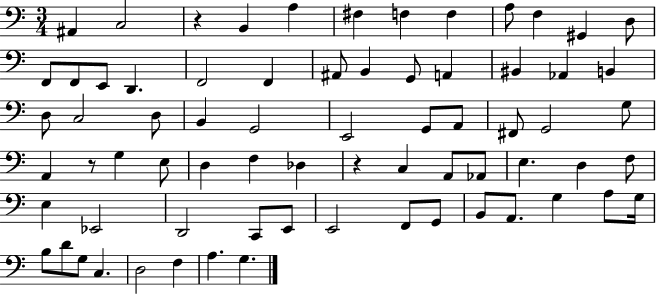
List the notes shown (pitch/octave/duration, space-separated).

A#2/q C3/h R/q B2/q A3/q F#3/q F3/q F3/q A3/e F3/q G#2/q D3/e F2/e F2/e E2/e D2/q. F2/h F2/q A#2/e B2/q G2/e A2/q B#2/q Ab2/q B2/q D3/e C3/h D3/e B2/q G2/h E2/h G2/e A2/e F#2/e G2/h G3/e A2/q R/e G3/q E3/e D3/q F3/q Db3/q R/q C3/q A2/e Ab2/e E3/q. D3/q F3/e E3/q Eb2/h D2/h C2/e E2/e E2/h F2/e G2/e B2/e A2/e. G3/q A3/e G3/s B3/e D4/e G3/e C3/q. D3/h F3/q A3/q. G3/q.